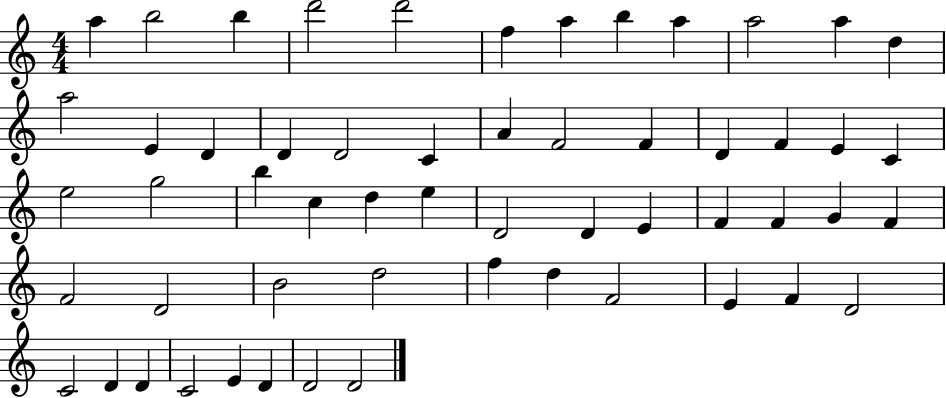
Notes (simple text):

A5/q B5/h B5/q D6/h D6/h F5/q A5/q B5/q A5/q A5/h A5/q D5/q A5/h E4/q D4/q D4/q D4/h C4/q A4/q F4/h F4/q D4/q F4/q E4/q C4/q E5/h G5/h B5/q C5/q D5/q E5/q D4/h D4/q E4/q F4/q F4/q G4/q F4/q F4/h D4/h B4/h D5/h F5/q D5/q F4/h E4/q F4/q D4/h C4/h D4/q D4/q C4/h E4/q D4/q D4/h D4/h